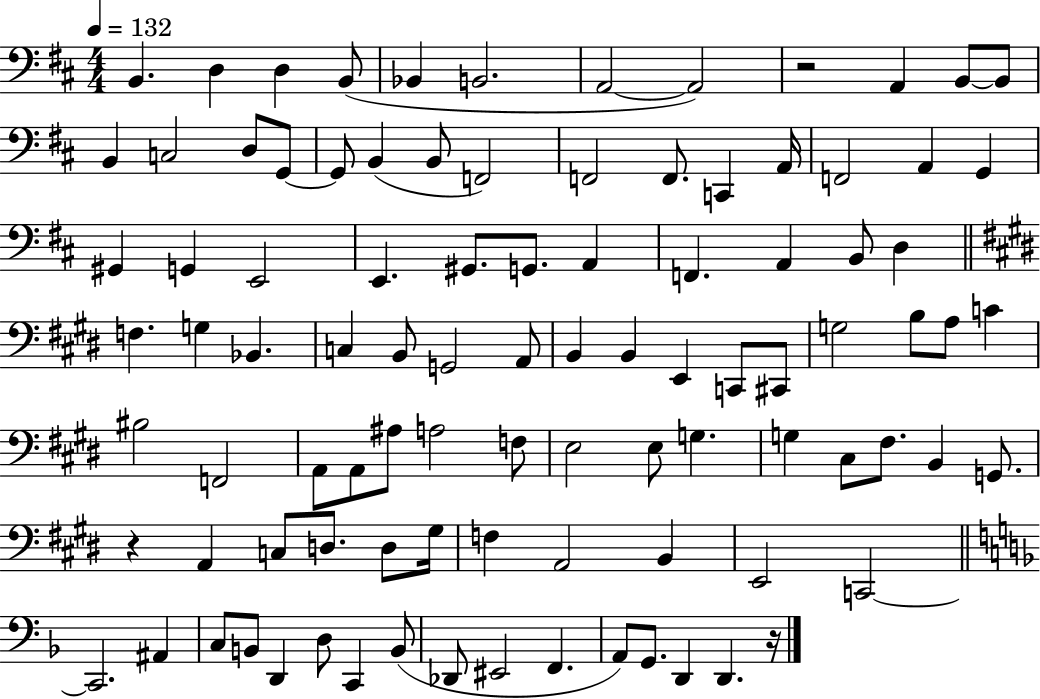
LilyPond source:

{
  \clef bass
  \numericTimeSignature
  \time 4/4
  \key d \major
  \tempo 4 = 132
  b,4. d4 d4 b,8( | bes,4 b,2. | a,2~ a,2) | r2 a,4 b,8~ b,8 | \break b,4 c2 d8 g,8~ | g,8 b,4( b,8 f,2) | f,2 f,8. c,4 a,16 | f,2 a,4 g,4 | \break gis,4 g,4 e,2 | e,4. gis,8. g,8. a,4 | f,4. a,4 b,8 d4 | \bar "||" \break \key e \major f4. g4 bes,4. | c4 b,8 g,2 a,8 | b,4 b,4 e,4 c,8 cis,8 | g2 b8 a8 c'4 | \break bis2 f,2 | a,8 a,8 ais8 a2 f8 | e2 e8 g4. | g4 cis8 fis8. b,4 g,8. | \break r4 a,4 c8 d8. d8 gis16 | f4 a,2 b,4 | e,2 c,2~ | \bar "||" \break \key f \major c,2. ais,4 | c8 b,8 d,4 d8 c,4 b,8( | des,8 eis,2 f,4. | a,8) g,8. d,4 d,4. r16 | \break \bar "|."
}